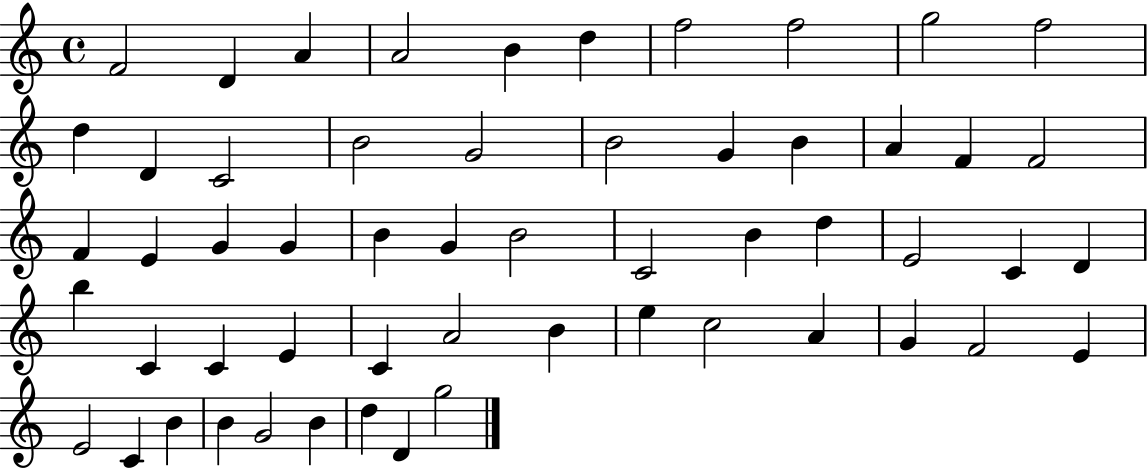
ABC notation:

X:1
T:
M:C
L:1/8
K:C
F4 D2 A2 | A4 B2 d2 | f4 f4 | g4 f4 |
d2 D2 C4 | B4 G4 | B4 G2 B2 | A2 F2 F4 |
F2 E2 G2 G2 | B2 G2 B4 | C4 B2 d2 | E4 C2 D2 |
b2 C2 C2 E2 | C2 A4 B2 | e2 c4 A2 | G2 F4 E2 |
E4 C2 B2 | B2 G4 B2 | d2 D2 g4 |]